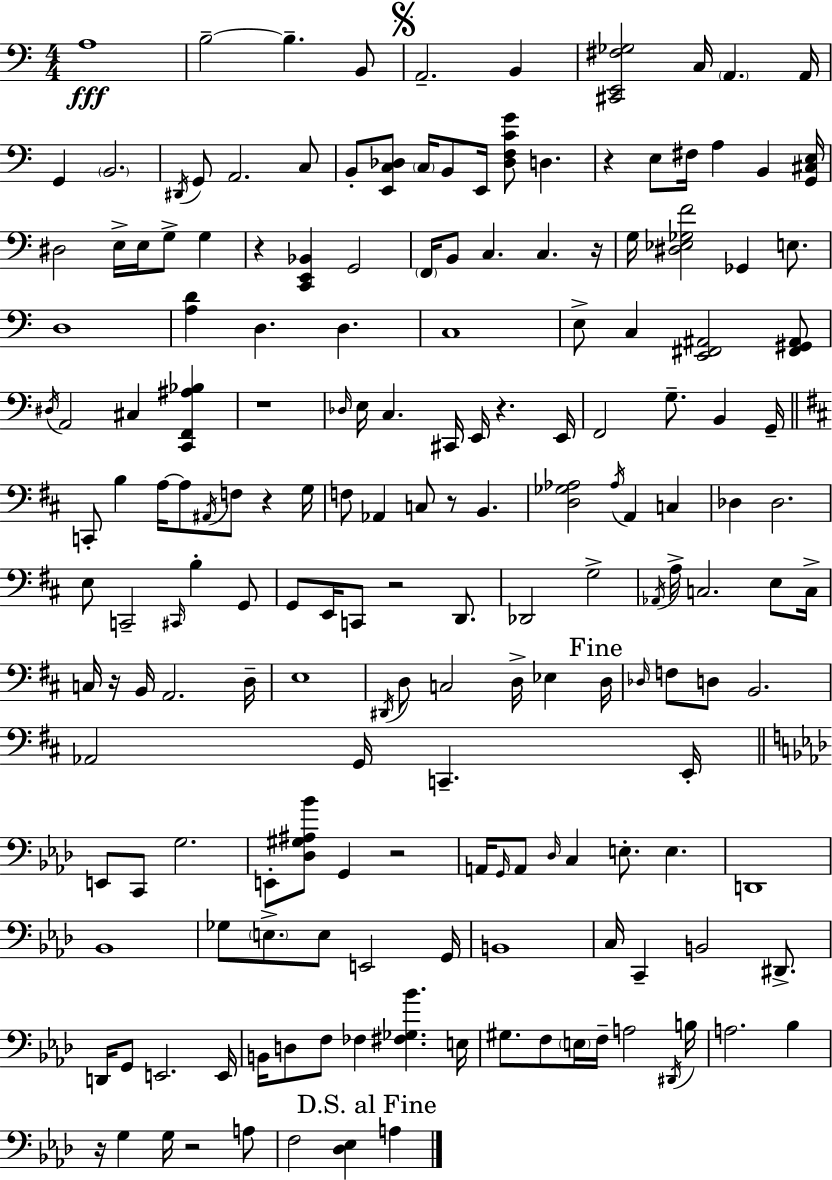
A3/w B3/h B3/q. B2/e A2/h. B2/q [C#2,E2,F#3,Gb3]/h C3/s A2/q. A2/s G2/q B2/h. {D#2/s} G2/e A2/h. C3/e B2/e [E2,C3,Db3]/e C3/s B2/e E2/s [Db3,F3,C4,G4]/e D3/q. R/q E3/e F#3/s A3/q B2/q [G2,C#3,E3]/s D#3/h E3/s E3/s G3/e G3/q R/q [C2,E2,Bb2]/q G2/h F2/s B2/e C3/q. C3/q. R/s G3/s [D#3,Eb3,Gb3,F4]/h Gb2/q E3/e. D3/w [A3,D4]/q D3/q. D3/q. C3/w E3/e C3/q [E2,F#2,A#2]/h [F#2,G#2,A#2]/e {D#3/s} A2/h C#3/q [C2,F2,A#3,Bb3]/q R/w {Db3/s} E3/s C3/q. C#2/s E2/s R/q. E2/s F2/h G3/e. B2/q G2/s C2/e B3/q A3/s A3/e {A#2/s} F3/e R/q G3/s F3/e Ab2/q C3/e R/e B2/q. [D3,Gb3,Ab3]/h {Ab3/s} A2/q C3/q Db3/q Db3/h. E3/e C2/h {C#2/s} B3/q G2/e G2/e E2/s C2/e R/h D2/e. Db2/h G3/h {Ab2/s} A3/s C3/h. E3/e C3/s C3/s R/s B2/s A2/h. D3/s E3/w {D#2/s} D3/e C3/h D3/s Eb3/q D3/s {Db3/s} F3/e D3/e B2/h. Ab2/h G2/s C2/q. E2/s E2/e C2/e G3/h. E2/e [Db3,G#3,A#3,Bb4]/e G2/q R/h A2/s {G2/s} A2/e {Db3/s} C3/q E3/e. E3/q. D2/w Bb2/w Gb3/e E3/e. E3/e E2/h G2/s B2/w C3/s C2/q B2/h D#2/e. D2/s G2/e E2/h. E2/s B2/s D3/e F3/e Fb3/q [F#3,Gb3,Bb4]/q. E3/s G#3/e. F3/e E3/s F3/s A3/h {D#2/s} B3/s A3/h. Bb3/q R/s G3/q G3/s R/h A3/e F3/h [Db3,Eb3]/q A3/q